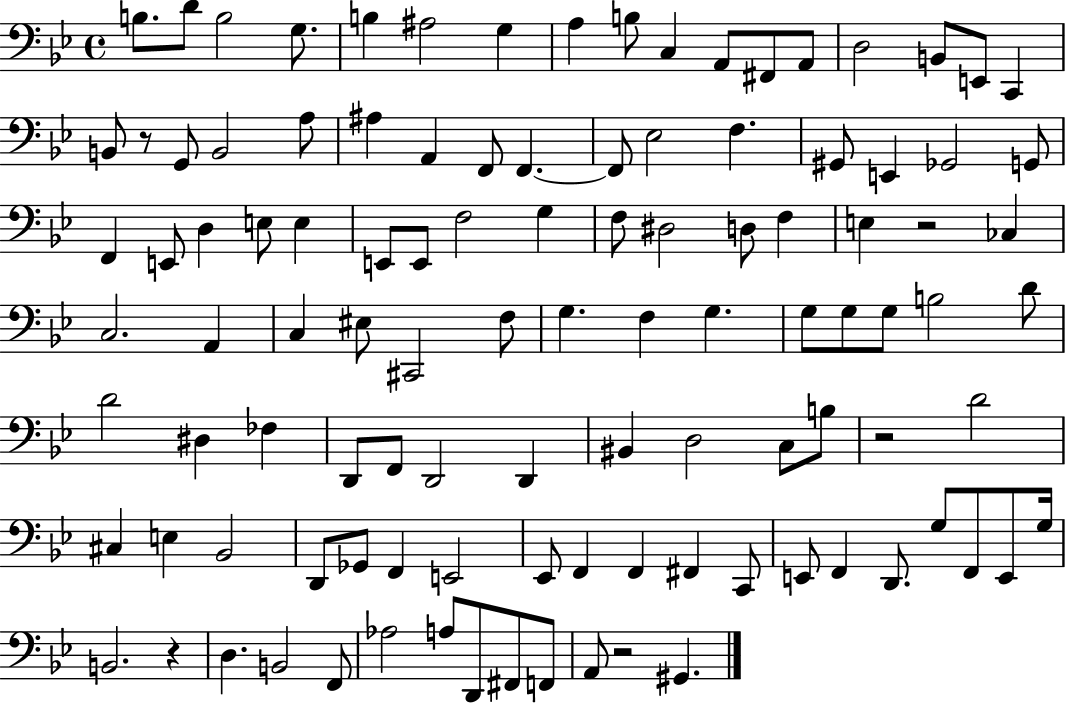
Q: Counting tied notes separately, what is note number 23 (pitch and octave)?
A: A2